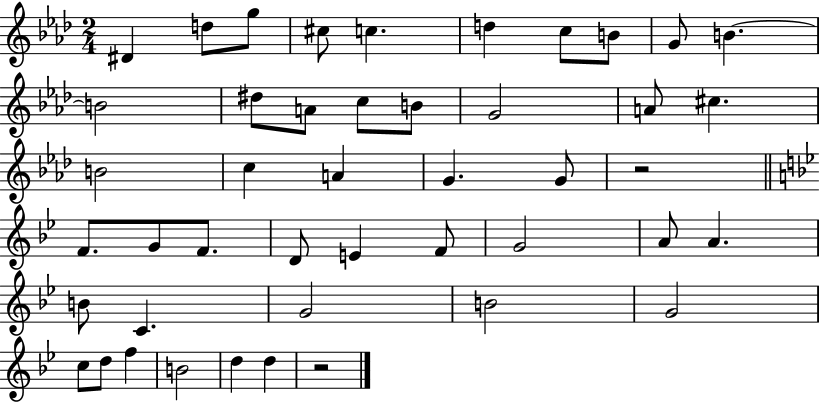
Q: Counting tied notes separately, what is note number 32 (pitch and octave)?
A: A4